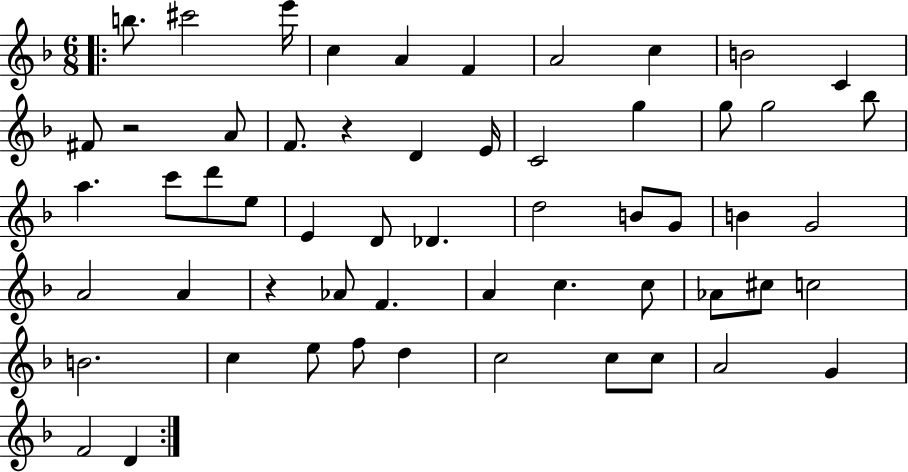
X:1
T:
M:6/8
L:1/8
K:F
|: =b3/2 ^c'4 e'/2 | c2 A2 F2 | A4 c2 | =B4 C2 |
^F z4 A | F3/2 z2 D2 E/2 | C4 g2 | g g4 b |
a3 c' d' e | E2 D _D3 | d4 =B G | =B2 G4 |
A4 A2 | z2 _A F3 | A2 c3 c | _A ^c =c4 |
=B6 | c2 e f d2 | c4 c c | A4 G2 |
F4 D2 :|